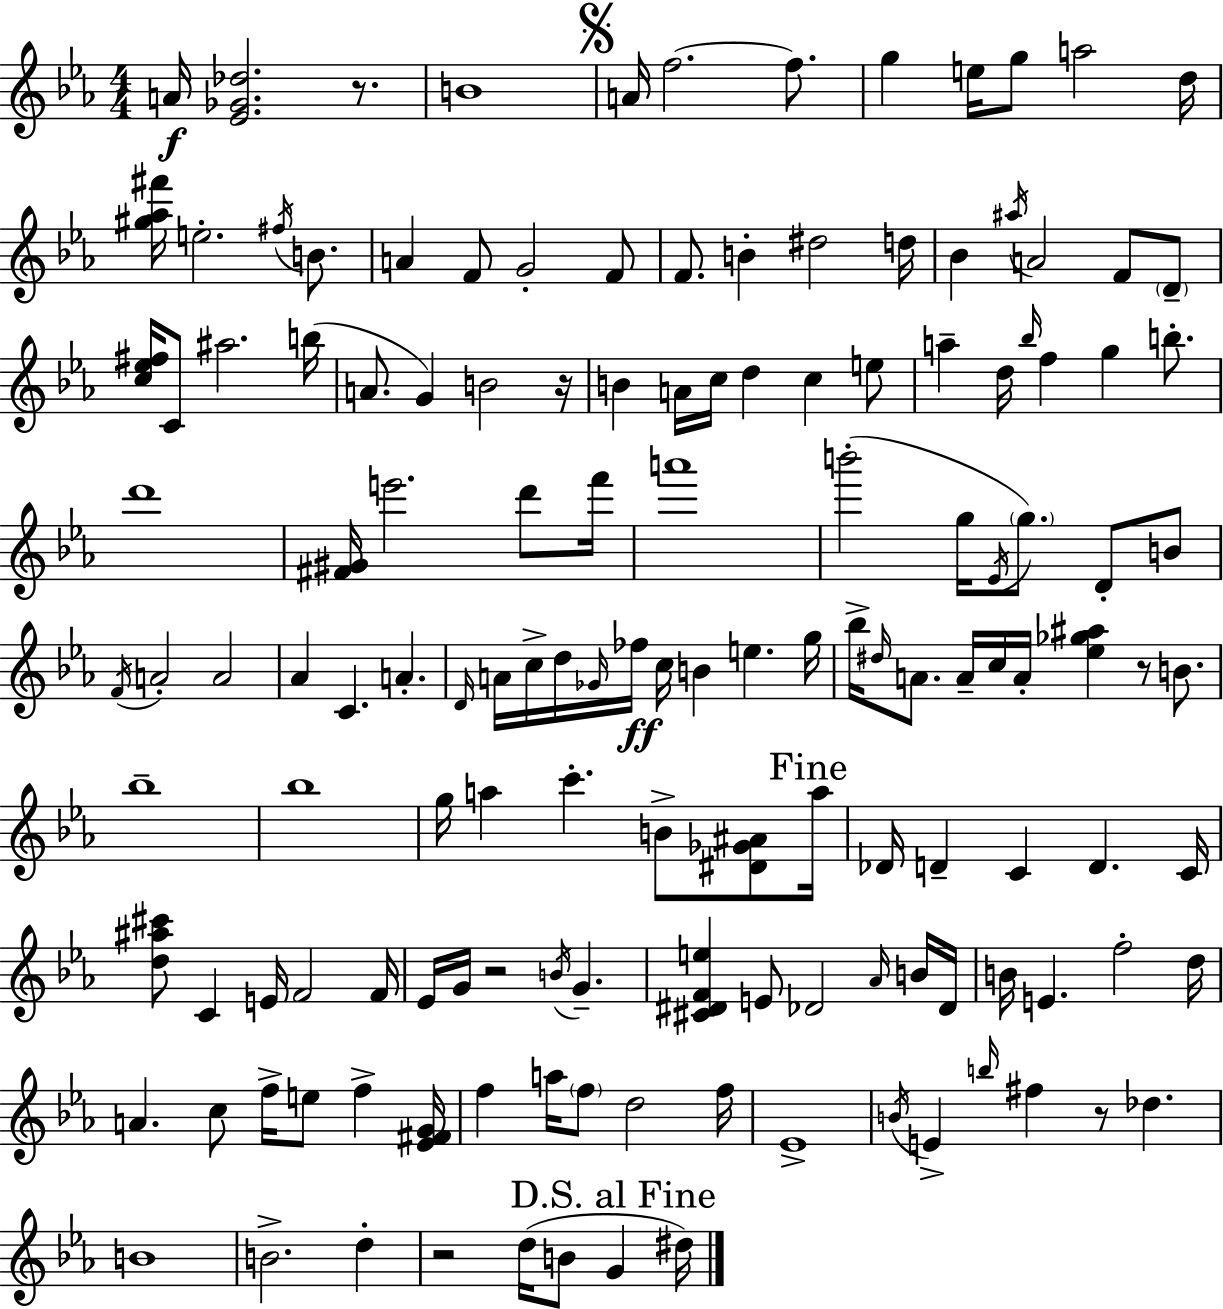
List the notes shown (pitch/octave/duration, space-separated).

A4/s [Eb4,Gb4,Db5]/h. R/e. B4/w A4/s F5/h. F5/e. G5/q E5/s G5/e A5/h D5/s [G#5,Ab5,F#6]/s E5/h. {F#5/s} B4/e. A4/q F4/e G4/h F4/e F4/e. B4/q D#5/h D5/s Bb4/q {A#5/s} A4/h F4/e D4/e [C5,Eb5,F#5]/s C4/e A#5/h. B5/s A4/e. G4/q B4/h R/s B4/q A4/s C5/s D5/q C5/q E5/e A5/q D5/s {Bb5/s} F5/q G5/q B5/e. D6/w [F#4,G#4]/s E6/h. D6/e F6/s A6/w B6/h G5/s {Eb4/s} G5/e. D4/e B4/e {F4/s} A4/h A4/h Ab4/q C4/q. A4/q. {D4/s} A4/s C5/s D5/s {Gb4/s} Fb5/s C5/s B4/q E5/q. G5/s Bb5/s {D#5/s} A4/e. A4/s C5/s A4/s [Eb5,Gb5,A#5]/q R/e B4/e. Bb5/w Bb5/w G5/s A5/q C6/q. B4/e [D#4,Gb4,A#4]/e A5/s Db4/s D4/q C4/q D4/q. C4/s [D5,A#5,C#6]/e C4/q E4/s F4/h F4/s Eb4/s G4/s R/h {B4/s} G4/q. [C#4,D#4,F4,E5]/q E4/e Db4/h {Ab4/s} B4/s Db4/s B4/s E4/q. F5/h D5/s A4/q. C5/e F5/s E5/e F5/q [Eb4,F#4,G4]/s F5/q A5/s F5/e D5/h F5/s Eb4/w {B4/s} E4/q {B5/s} F#5/q R/e Db5/q. B4/w B4/h. D5/q R/h D5/s B4/e G4/q D#5/s